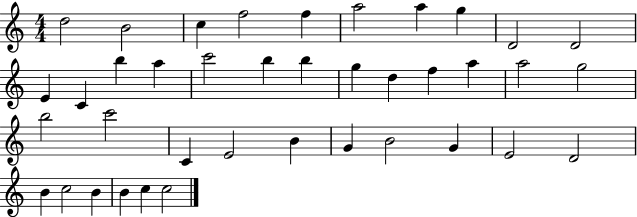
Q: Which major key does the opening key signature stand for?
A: C major